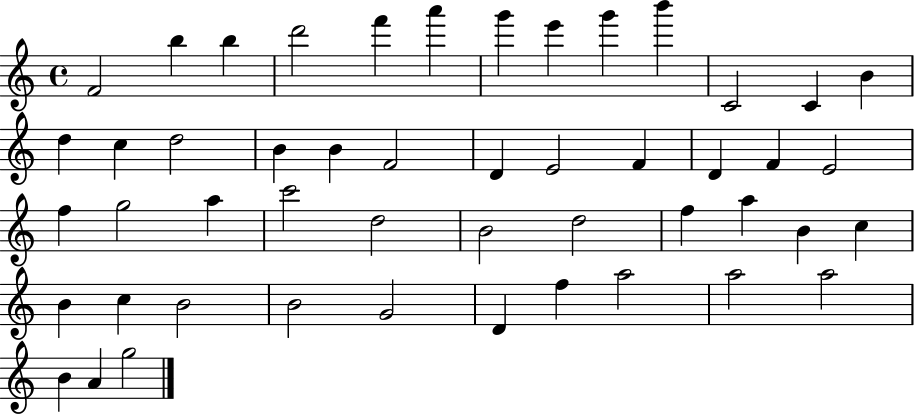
{
  \clef treble
  \time 4/4
  \defaultTimeSignature
  \key c \major
  f'2 b''4 b''4 | d'''2 f'''4 a'''4 | g'''4 e'''4 g'''4 b'''4 | c'2 c'4 b'4 | \break d''4 c''4 d''2 | b'4 b'4 f'2 | d'4 e'2 f'4 | d'4 f'4 e'2 | \break f''4 g''2 a''4 | c'''2 d''2 | b'2 d''2 | f''4 a''4 b'4 c''4 | \break b'4 c''4 b'2 | b'2 g'2 | d'4 f''4 a''2 | a''2 a''2 | \break b'4 a'4 g''2 | \bar "|."
}